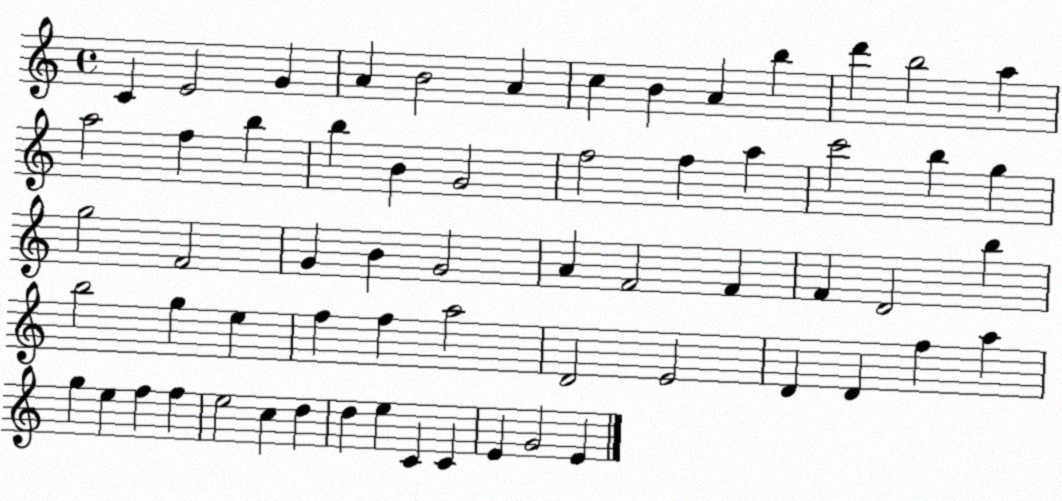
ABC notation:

X:1
T:
M:C
L:1/8
K:C
C2 E4 G2 | A2 B4 A2 | c2 B2 A2 b2 | d'2 b4 a2 |
a4 f2 b2 | b2 B2 G4 | f4 f2 a2 | c'4 b2 g2 |
g4 F4 | G2 B2 G4 | A2 F4 F2 | F2 D4 b2 |
b4 g2 e2 | f2 f2 a4 | D4 E4 | D2 D2 f2 a2 |
g2 e2 f2 f2 | e4 c2 d2 | d2 e2 C2 C2 | E2 G4 E2 |]